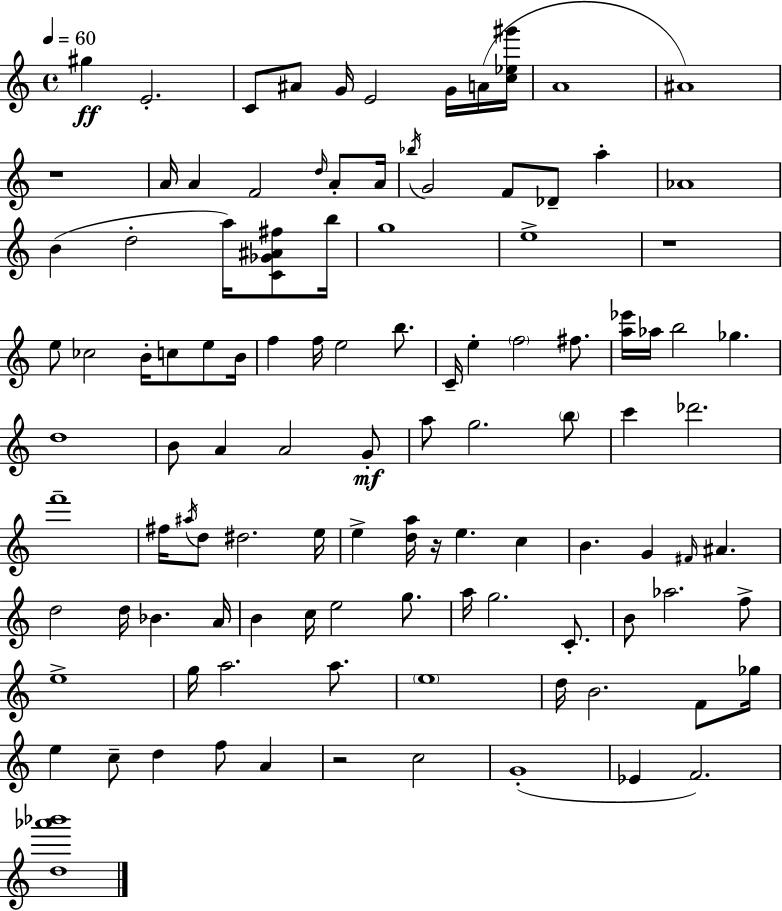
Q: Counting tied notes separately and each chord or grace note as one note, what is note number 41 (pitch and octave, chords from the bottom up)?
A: C4